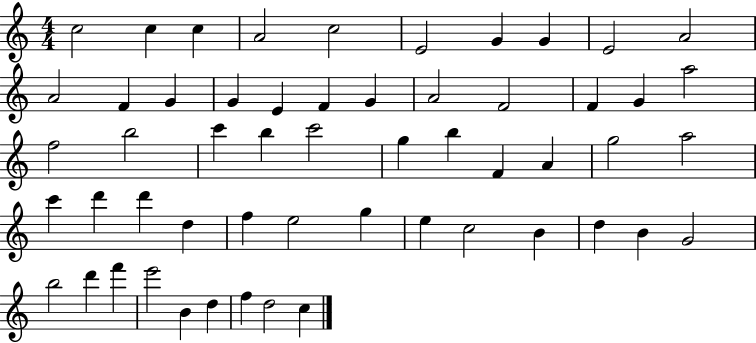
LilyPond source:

{
  \clef treble
  \numericTimeSignature
  \time 4/4
  \key c \major
  c''2 c''4 c''4 | a'2 c''2 | e'2 g'4 g'4 | e'2 a'2 | \break a'2 f'4 g'4 | g'4 e'4 f'4 g'4 | a'2 f'2 | f'4 g'4 a''2 | \break f''2 b''2 | c'''4 b''4 c'''2 | g''4 b''4 f'4 a'4 | g''2 a''2 | \break c'''4 d'''4 d'''4 d''4 | f''4 e''2 g''4 | e''4 c''2 b'4 | d''4 b'4 g'2 | \break b''2 d'''4 f'''4 | e'''2 b'4 d''4 | f''4 d''2 c''4 | \bar "|."
}